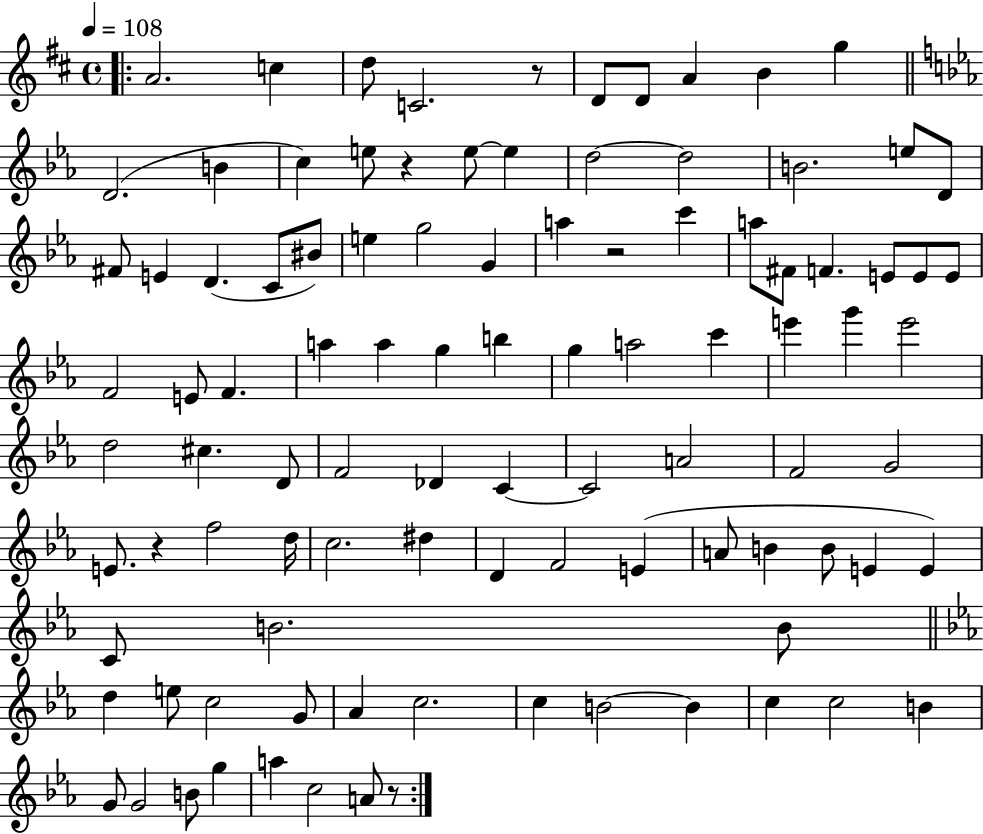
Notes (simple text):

A4/h. C5/q D5/e C4/h. R/e D4/e D4/e A4/q B4/q G5/q D4/h. B4/q C5/q E5/e R/q E5/e E5/q D5/h D5/h B4/h. E5/e D4/e F#4/e E4/q D4/q. C4/e B#4/e E5/q G5/h G4/q A5/q R/h C6/q A5/e F#4/e F4/q. E4/e E4/e E4/e F4/h E4/e F4/q. A5/q A5/q G5/q B5/q G5/q A5/h C6/q E6/q G6/q E6/h D5/h C#5/q. D4/e F4/h Db4/q C4/q C4/h A4/h F4/h G4/h E4/e. R/q F5/h D5/s C5/h. D#5/q D4/q F4/h E4/q A4/e B4/q B4/e E4/q E4/q C4/e B4/h. B4/e D5/q E5/e C5/h G4/e Ab4/q C5/h. C5/q B4/h B4/q C5/q C5/h B4/q G4/e G4/h B4/e G5/q A5/q C5/h A4/e R/e